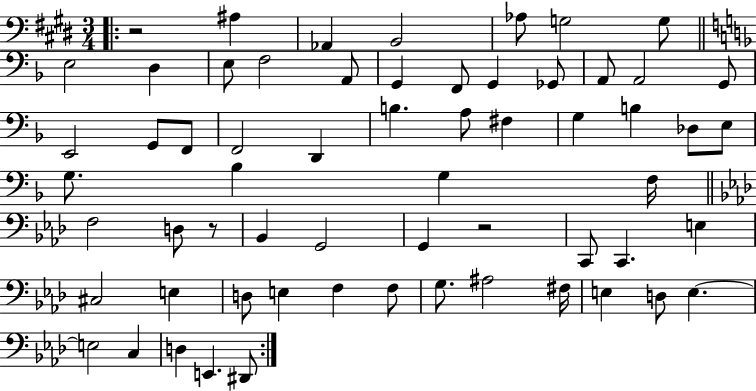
R/h A#3/q Ab2/q B2/h Ab3/e G3/h G3/e E3/h D3/q E3/e F3/h A2/e G2/q F2/e G2/q Gb2/e A2/e A2/h G2/e E2/h G2/e F2/e F2/h D2/q B3/q. A3/e F#3/q G3/q B3/q Db3/e E3/e G3/e. Bb3/q G3/q F3/s F3/h D3/e R/e Bb2/q G2/h G2/q R/h C2/e C2/q. E3/q C#3/h E3/q D3/e E3/q F3/q F3/e G3/e. A#3/h F#3/s E3/q D3/e E3/q. E3/h C3/q D3/q E2/q. D#2/e